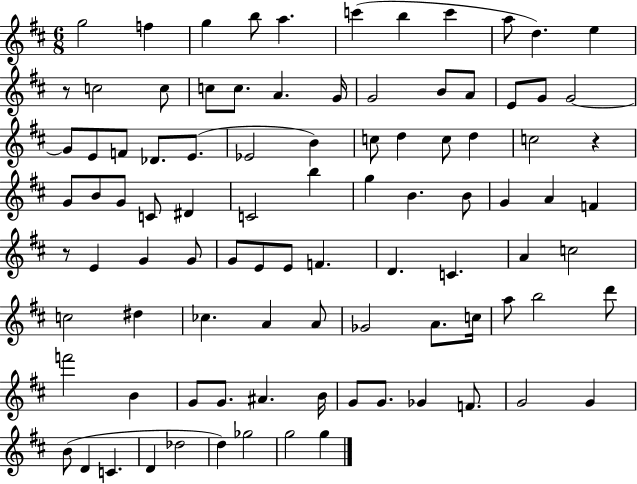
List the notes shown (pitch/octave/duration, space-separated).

G5/h F5/q G5/q B5/e A5/q. C6/q B5/q C6/q A5/e D5/q. E5/q R/e C5/h C5/e C5/e C5/e. A4/q. G4/s G4/h B4/e A4/e E4/e G4/e G4/h G4/e E4/e F4/e Db4/e. E4/e. Eb4/h B4/q C5/e D5/q C5/e D5/q C5/h R/q G4/e B4/e G4/e C4/e D#4/q C4/h B5/q G5/q B4/q. B4/e G4/q A4/q F4/q R/e E4/q G4/q G4/e G4/e E4/e E4/e F4/q. D4/q. C4/q. A4/q C5/h C5/h D#5/q Cb5/q. A4/q A4/e Gb4/h A4/e. C5/s A5/e B5/h D6/e F6/h B4/q G4/e G4/e. A#4/q. B4/s G4/e G4/e. Gb4/q F4/e. G4/h G4/q B4/e D4/q C4/q. D4/q Db5/h D5/q Gb5/h G5/h G5/q